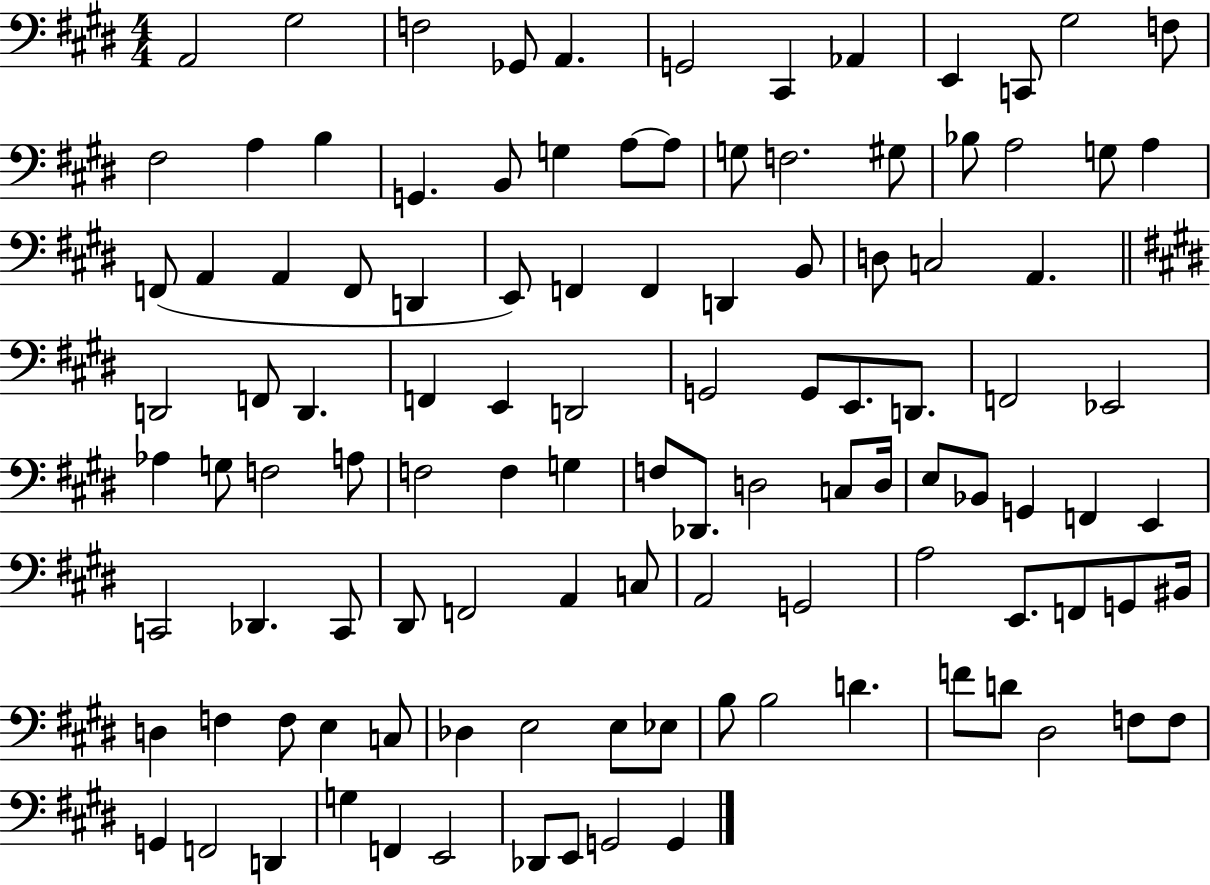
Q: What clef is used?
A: bass